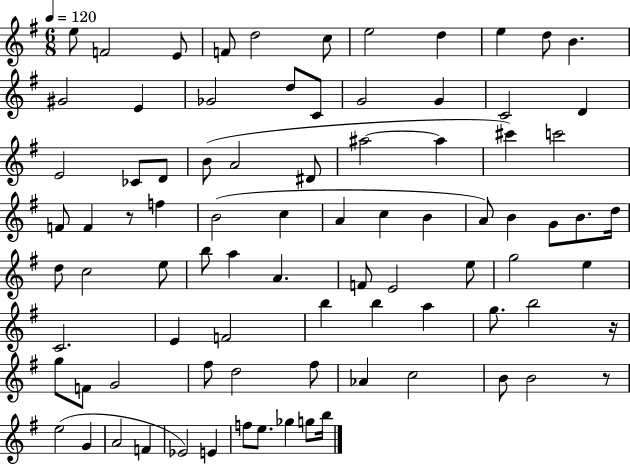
E5/e F4/h E4/e F4/e D5/h C5/e E5/h D5/q E5/q D5/e B4/q. G#4/h E4/q Gb4/h D5/e C4/e G4/h G4/q C4/h D4/q E4/h Cb4/e D4/e B4/e A4/h D#4/e A#5/h A#5/q C#6/q C6/h F4/e F4/q R/e F5/q B4/h C5/q A4/q C5/q B4/q A4/e B4/q G4/e B4/e. D5/s D5/e C5/h E5/e B5/e A5/q A4/q. F4/e E4/h E5/e G5/h E5/q C4/h. E4/q F4/h B5/q B5/q A5/q G5/e. B5/h R/s G5/e F4/e G4/h F#5/e D5/h F#5/e Ab4/q C5/h B4/e B4/h R/e E5/h G4/q A4/h F4/q Eb4/h E4/q F5/e E5/e. Gb5/q G5/e B5/s